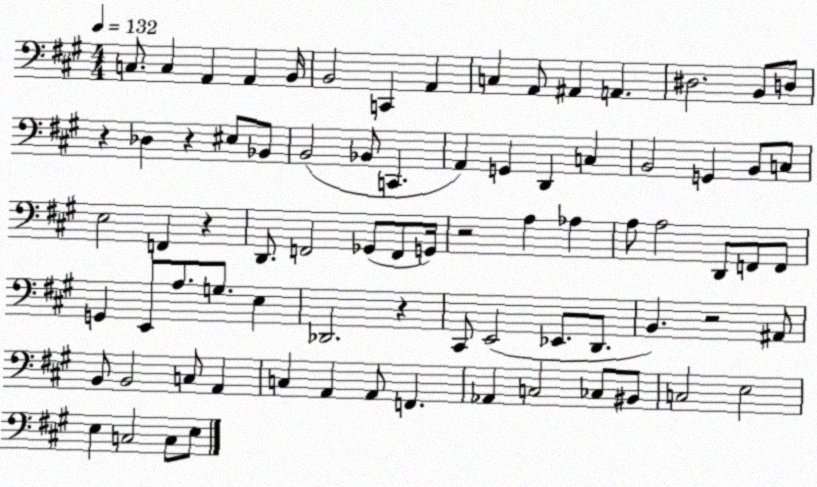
X:1
T:
M:4/4
L:1/8
Q:1/4=132
K:A clef=bass
=C,3/2 =C,2 A,,2 A,,2 B,,/2 | B,,4 =C,,2 A,,2 | =C,2 A,, ^A,,2 =A,,3 | ^D,6 B,, =D, |
z2 _D,2 z2 ^E, _B,, | (B,,4 _B,, =C,,3 | A,,2) =G,,2 D,,2 =C,2 | B,,4 =G,,2 B,, =C, |
E,4 =F,,2 z2 | D,,3/2 =F,,4 (_G,, =F,, =G,,/2) | z4 A,2 _A,2 | A, A,4 D,, =F,, =F,, |
=G,,2 E,, A,3/2 =G,3/2 E,2 | _D,,6 z2 | C,, (E,,4 _E,,3/2 D,,3/2 | B,,3) z4 ^A,, |
B,, B,,4 =C, A,,2 | =C,2 A,,2 A,, =F,,3 | _A,,2 =C,4 _C, ^B,, | =C,4 E,4 |
E,2 =C,4 =C, E, |]